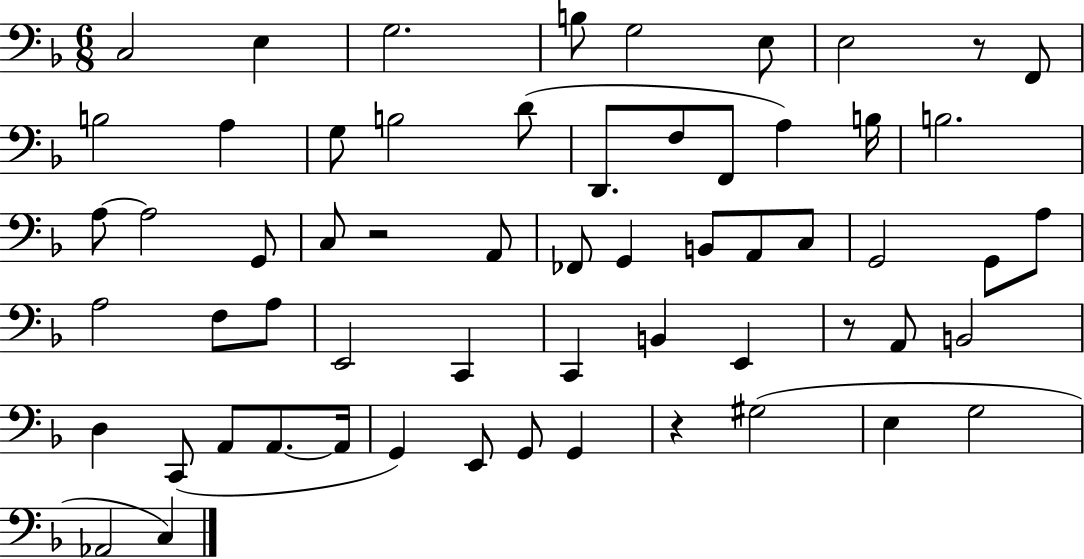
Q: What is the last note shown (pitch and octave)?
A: C3